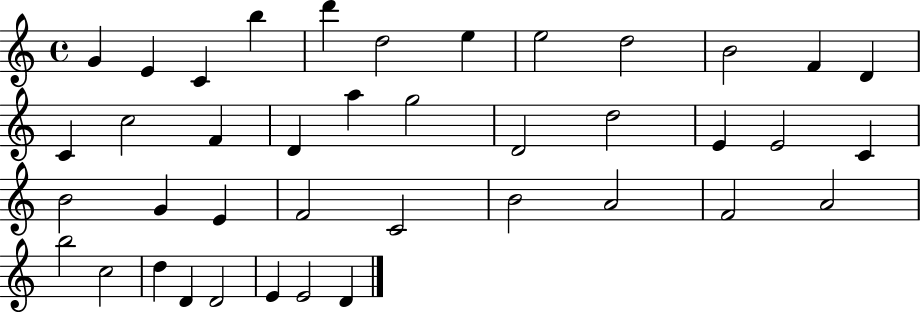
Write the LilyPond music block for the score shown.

{
  \clef treble
  \time 4/4
  \defaultTimeSignature
  \key c \major
  g'4 e'4 c'4 b''4 | d'''4 d''2 e''4 | e''2 d''2 | b'2 f'4 d'4 | \break c'4 c''2 f'4 | d'4 a''4 g''2 | d'2 d''2 | e'4 e'2 c'4 | \break b'2 g'4 e'4 | f'2 c'2 | b'2 a'2 | f'2 a'2 | \break b''2 c''2 | d''4 d'4 d'2 | e'4 e'2 d'4 | \bar "|."
}